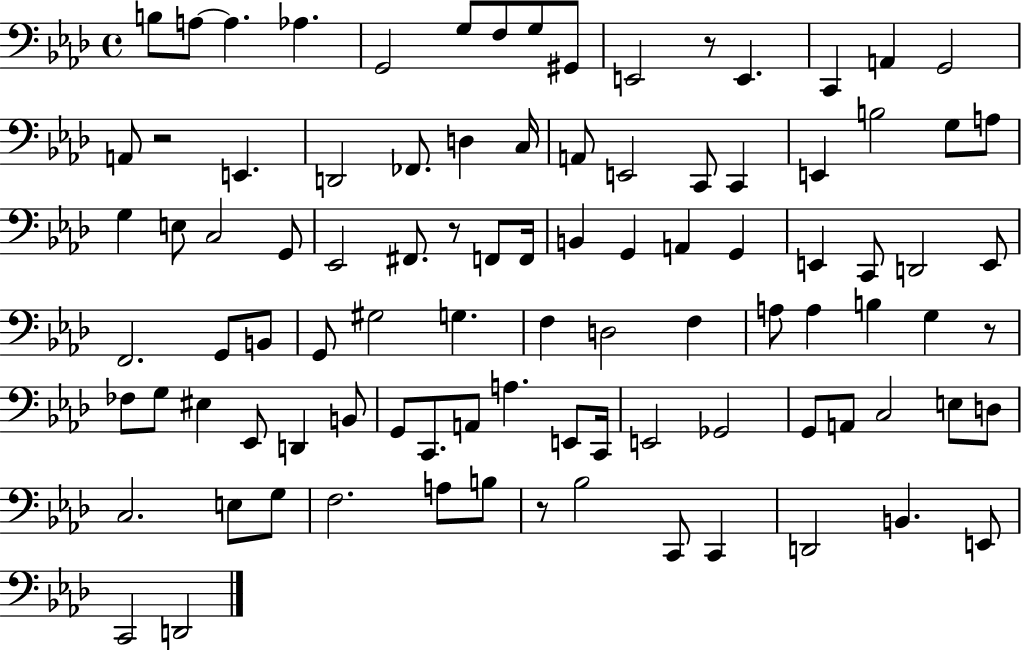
X:1
T:
M:C
L:1/8
K:Ab clef=bass
=B, =A,- =A,3 _A,3 | G,,4 G, F, G, ^G,, | =E,,4 z =E,,3 | C,,2 =A,,2 G,,4 |
=A,, z4 =E,,3 | =D,,4 _F,,3/2 =D,2 C,/2 | =A,, =E,,4 C,, C,,2 | =E,,2 =B,4 G, =A, |
G,2 =E, C,4 G,, | E,,4 ^F,,3/2 z =F,, =F,,/2 | =B,,2 G,,2 =A,,2 G,,2 | =E,,2 C,, =D,,4 =E,, |
F,,6 G,, =B,, | G,, ^G,4 =G,3 | F,2 =D,4 F,2 | =A, =A,2 =B,2 G,2 z |
_F, G, ^E,2 _E,, =D,,2 =B,, | G,, C,,3/2 =A,, =A,3 =E,, C,,/2 | =E,,4 _G,,4 | G,, =A,, C,4 =E, =D, |
C,6 =E, G, | F,6 =A, =B, | z B,4 C,, C,,2 | =D,,4 =B,,3 =E,, |
C,,4 =D,,4 |]